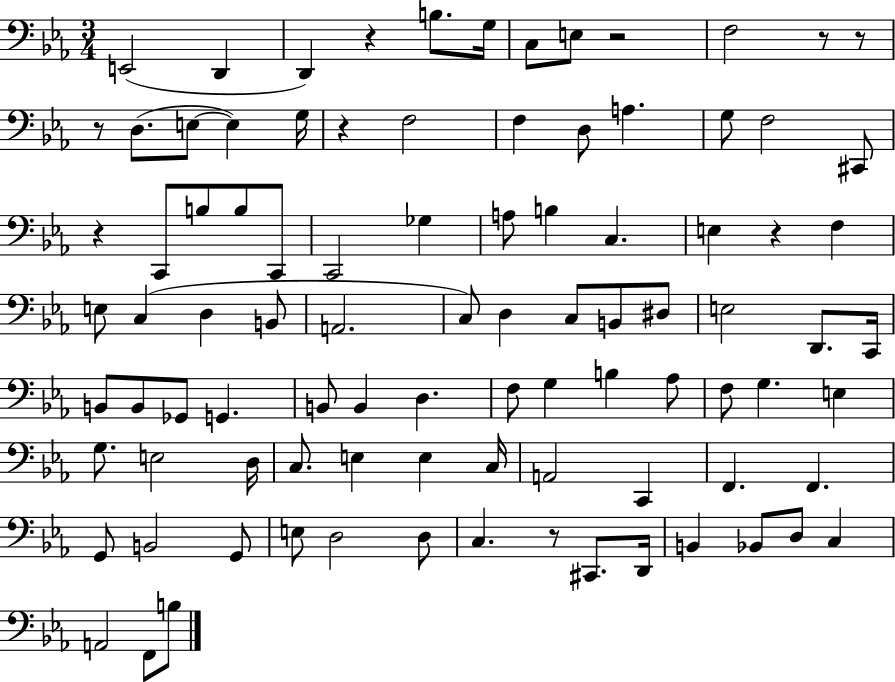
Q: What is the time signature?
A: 3/4